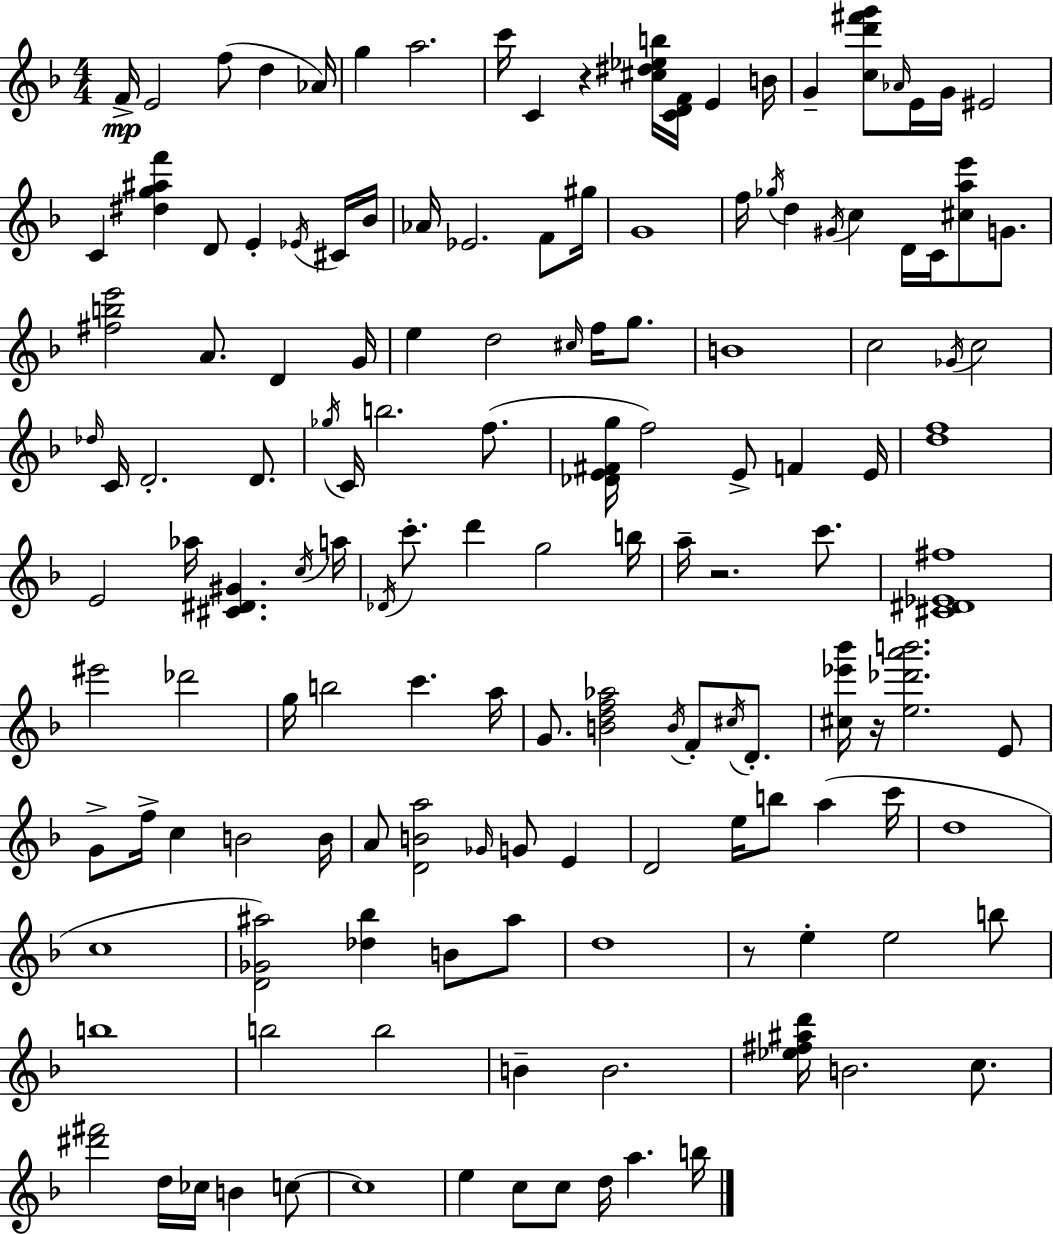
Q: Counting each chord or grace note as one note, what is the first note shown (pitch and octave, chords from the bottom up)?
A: F4